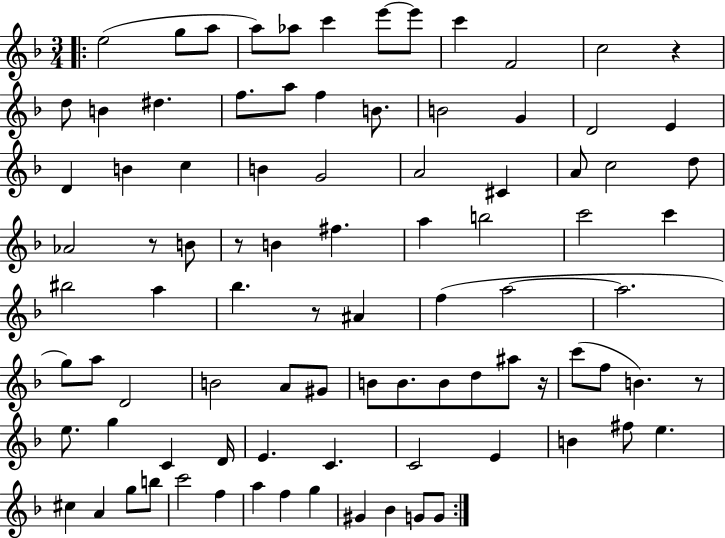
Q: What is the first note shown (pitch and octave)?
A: E5